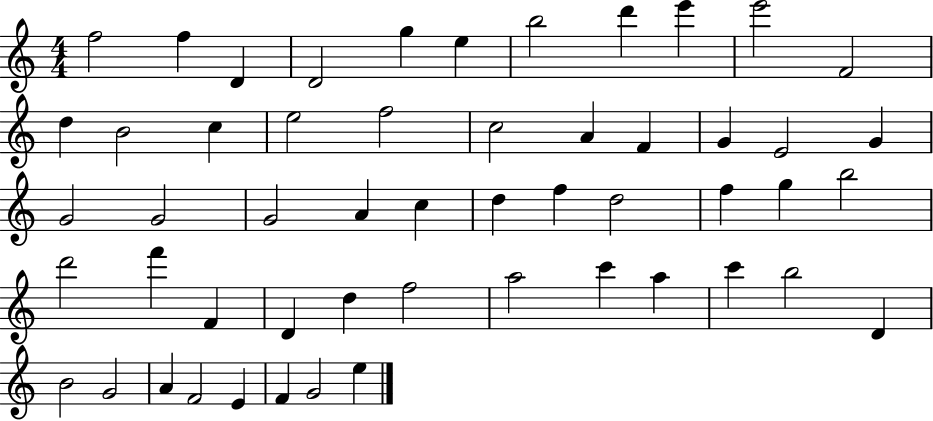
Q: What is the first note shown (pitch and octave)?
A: F5